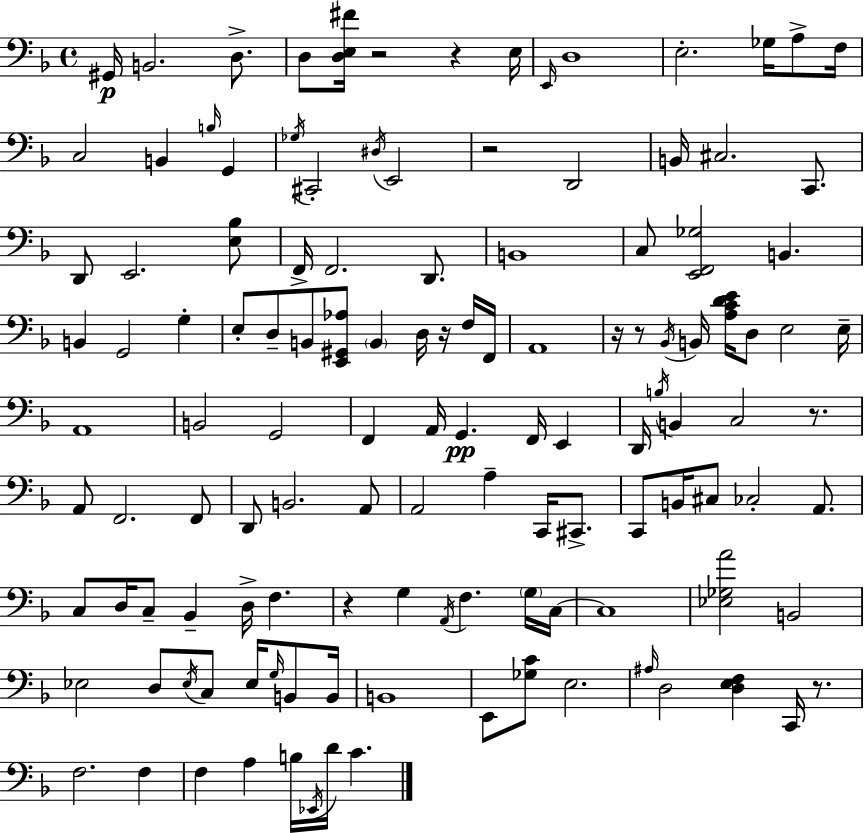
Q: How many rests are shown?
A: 9